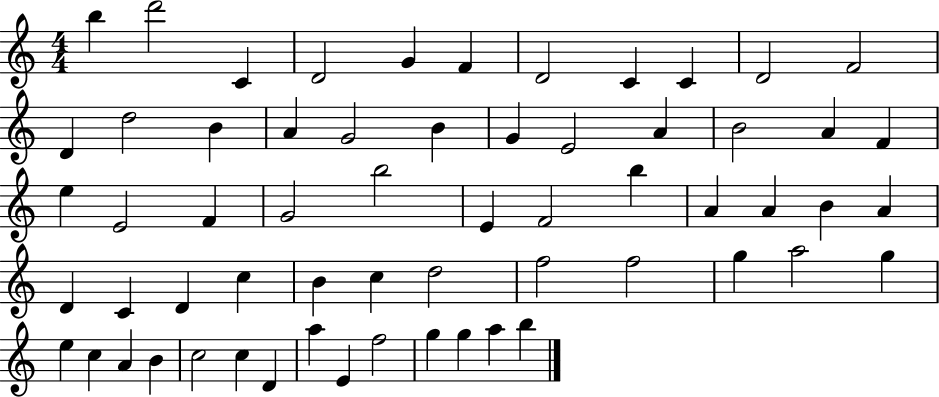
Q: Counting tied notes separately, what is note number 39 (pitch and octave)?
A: C5